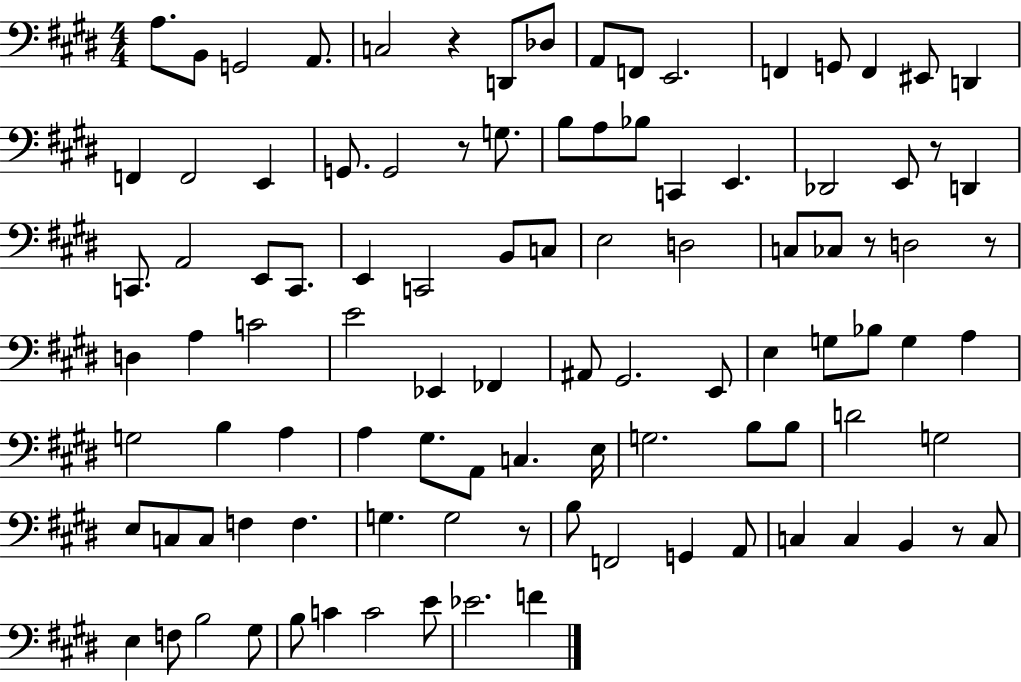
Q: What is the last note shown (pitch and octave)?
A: F4